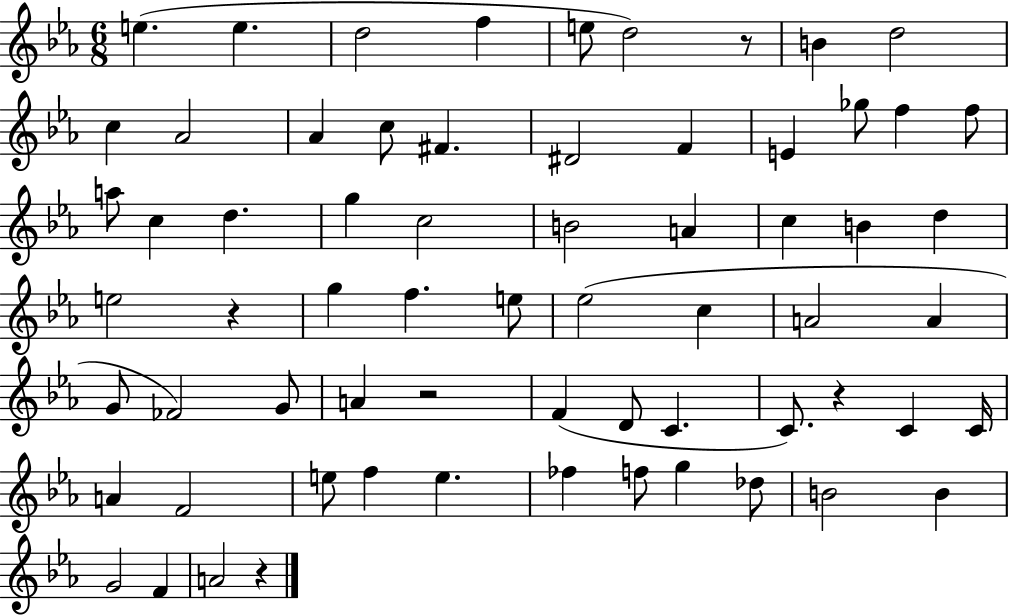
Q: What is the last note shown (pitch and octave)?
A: A4